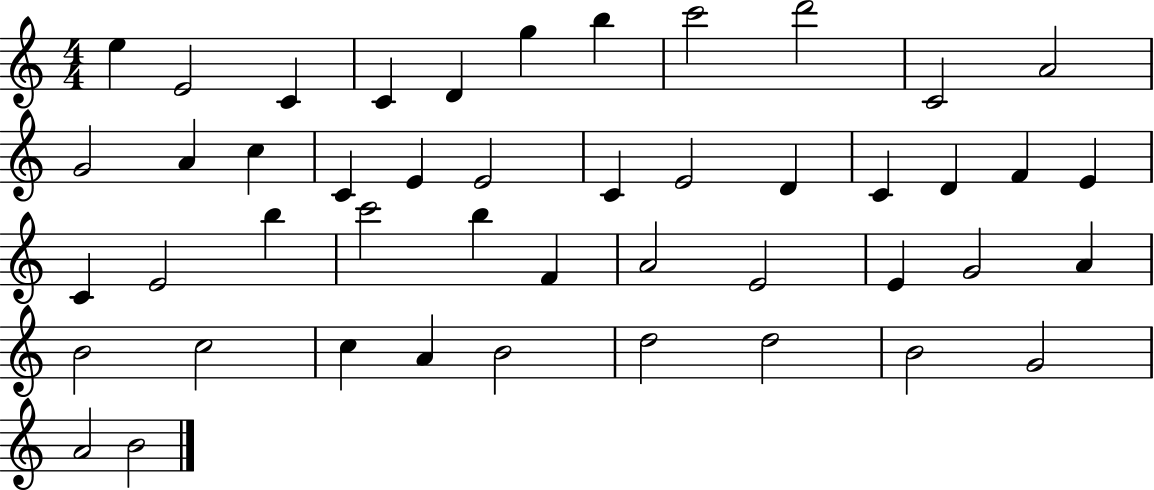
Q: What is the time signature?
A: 4/4